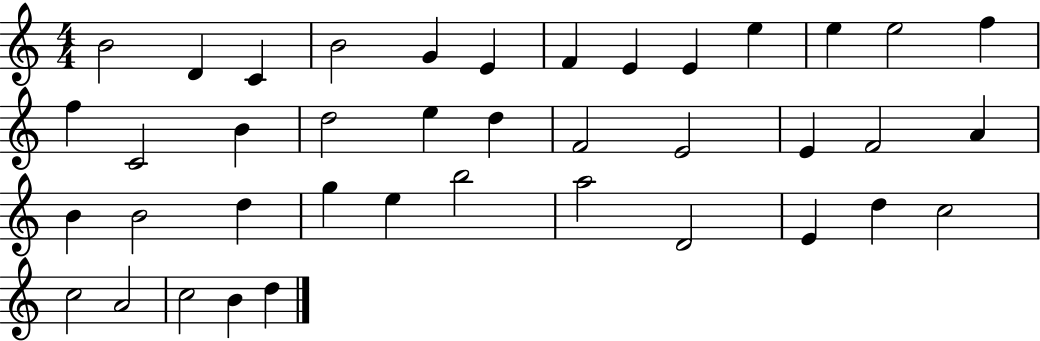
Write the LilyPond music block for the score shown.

{
  \clef treble
  \numericTimeSignature
  \time 4/4
  \key c \major
  b'2 d'4 c'4 | b'2 g'4 e'4 | f'4 e'4 e'4 e''4 | e''4 e''2 f''4 | \break f''4 c'2 b'4 | d''2 e''4 d''4 | f'2 e'2 | e'4 f'2 a'4 | \break b'4 b'2 d''4 | g''4 e''4 b''2 | a''2 d'2 | e'4 d''4 c''2 | \break c''2 a'2 | c''2 b'4 d''4 | \bar "|."
}